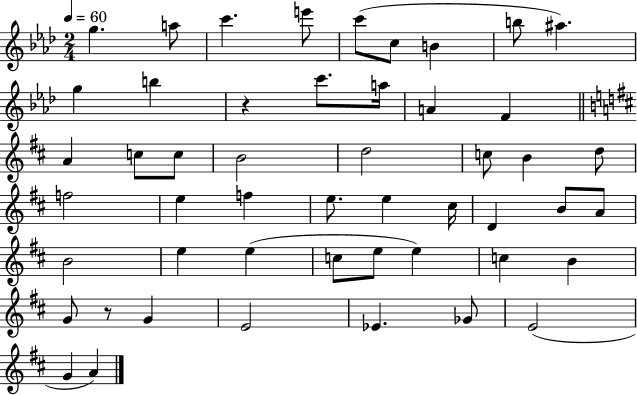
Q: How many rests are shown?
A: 2